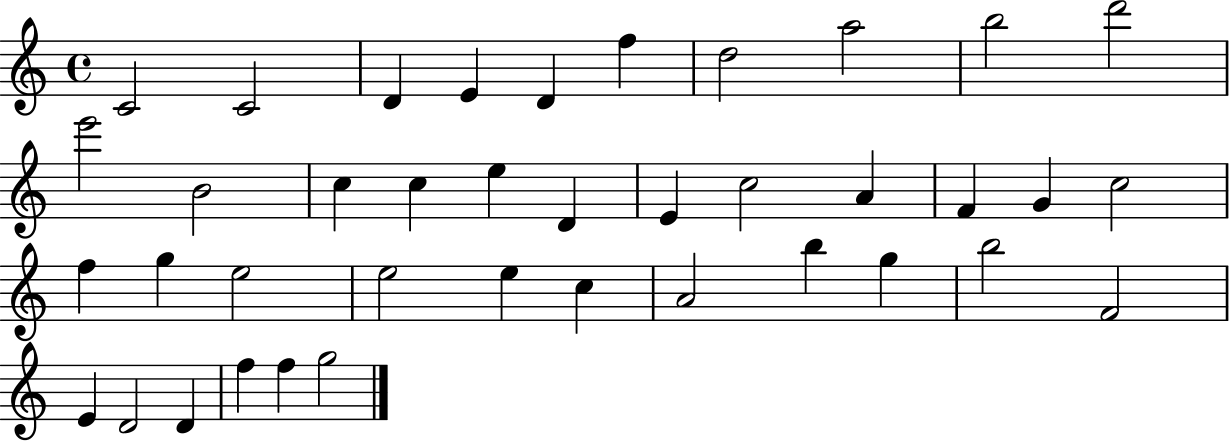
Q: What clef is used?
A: treble